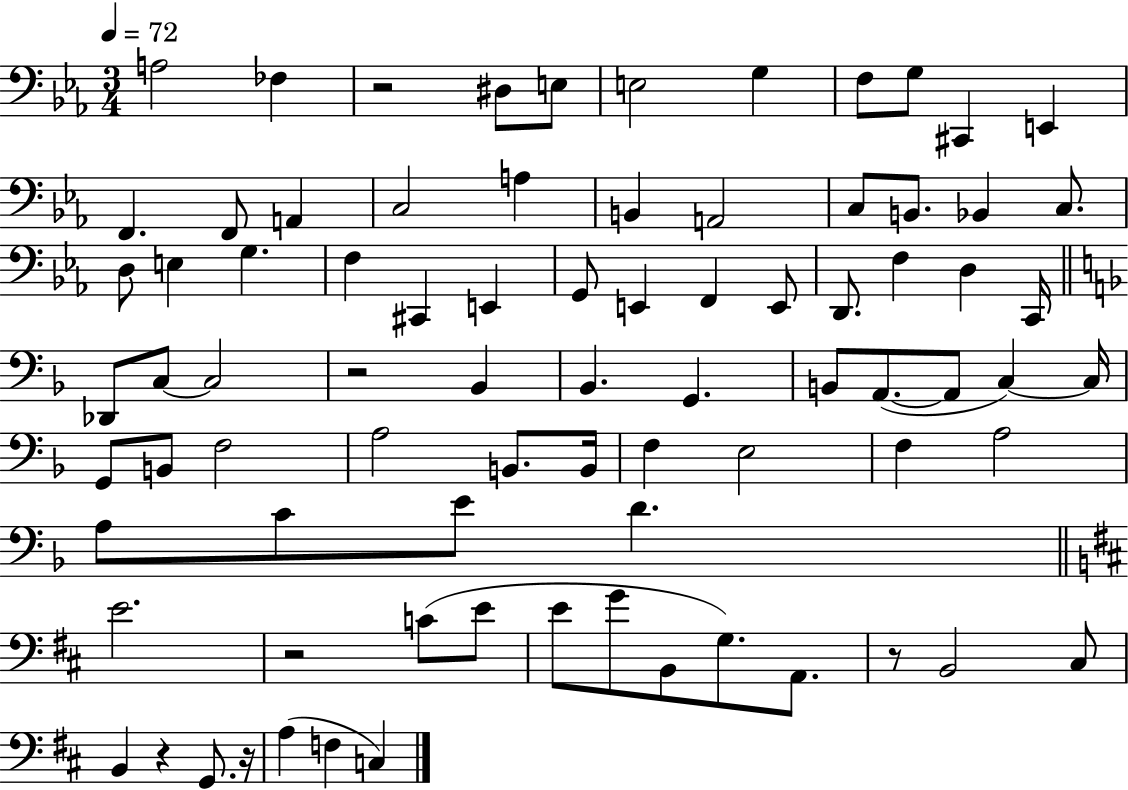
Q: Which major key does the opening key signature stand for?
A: Eb major